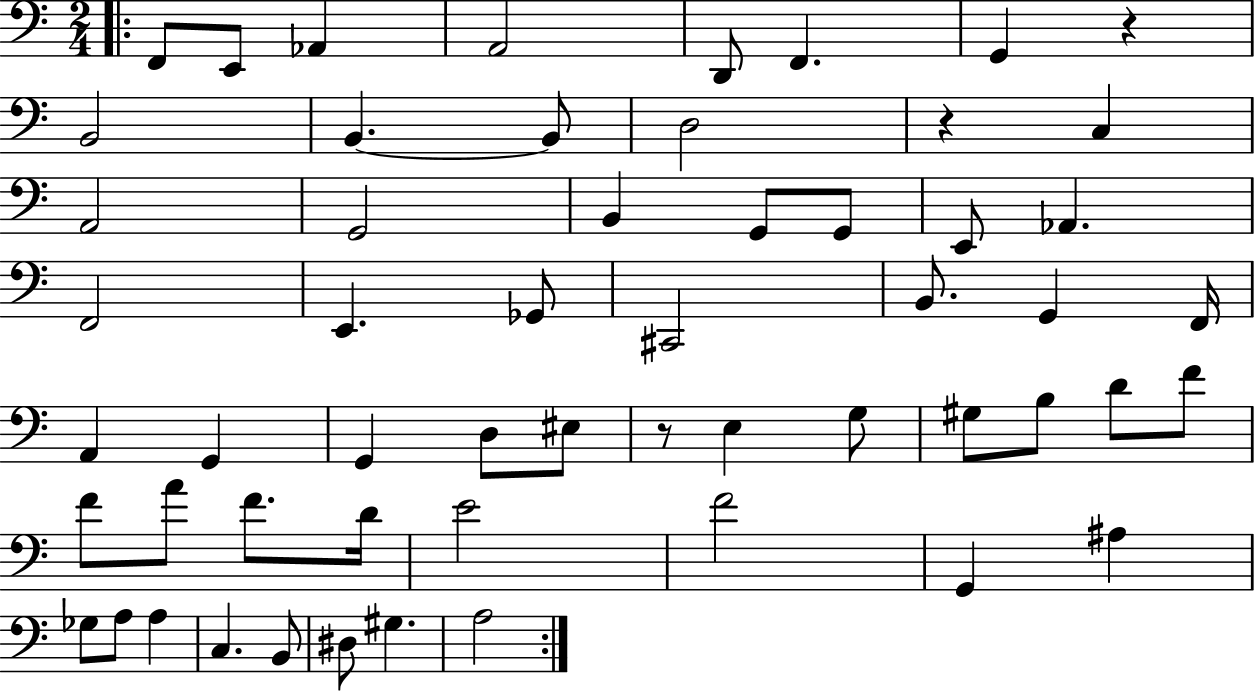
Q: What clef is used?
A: bass